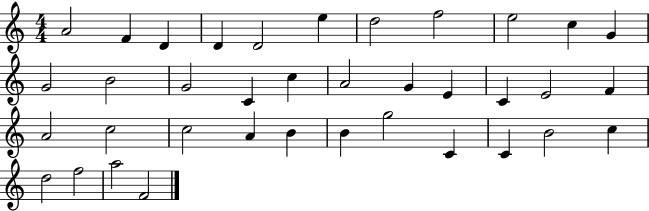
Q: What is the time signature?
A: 4/4